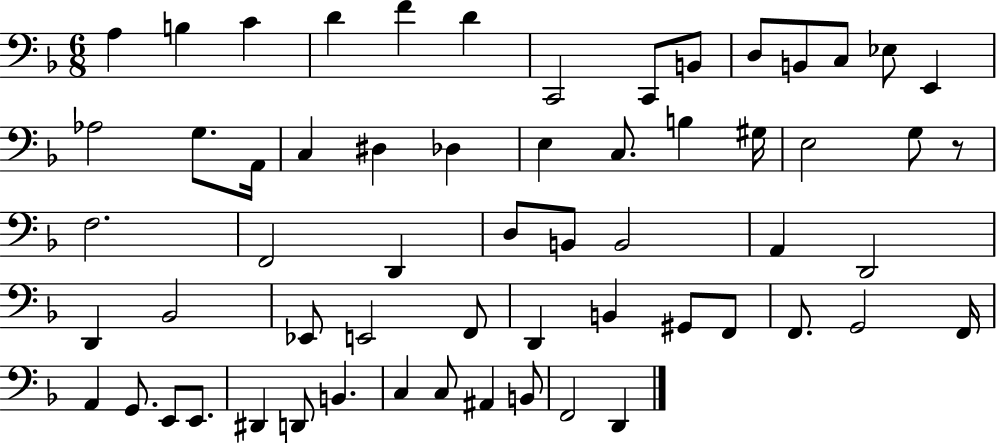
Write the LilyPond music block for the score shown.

{
  \clef bass
  \numericTimeSignature
  \time 6/8
  \key f \major
  a4 b4 c'4 | d'4 f'4 d'4 | c,2 c,8 b,8 | d8 b,8 c8 ees8 e,4 | \break aes2 g8. a,16 | c4 dis4 des4 | e4 c8. b4 gis16 | e2 g8 r8 | \break f2. | f,2 d,4 | d8 b,8 b,2 | a,4 d,2 | \break d,4 bes,2 | ees,8 e,2 f,8 | d,4 b,4 gis,8 f,8 | f,8. g,2 f,16 | \break a,4 g,8. e,8 e,8. | dis,4 d,8 b,4. | c4 c8 ais,4 b,8 | f,2 d,4 | \break \bar "|."
}